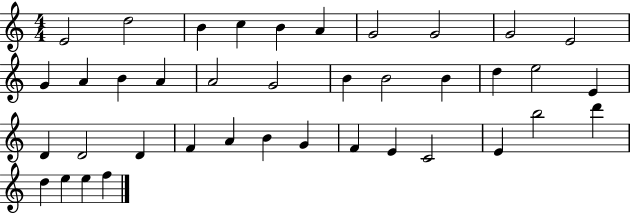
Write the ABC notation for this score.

X:1
T:
M:4/4
L:1/8
K:C
E4 d4 | B2 c2 B2 A2 | G4 G4 | G4 E4 |
G2 A2 B2 A2 | A4 G4 | B2 B4 B2 | d2 e4 E2 |
D2 D4 D2 | F2 A2 B2 G2 | F2 E2 C4 | E2 b4 d'2 |
d2 e2 e2 f2 |]